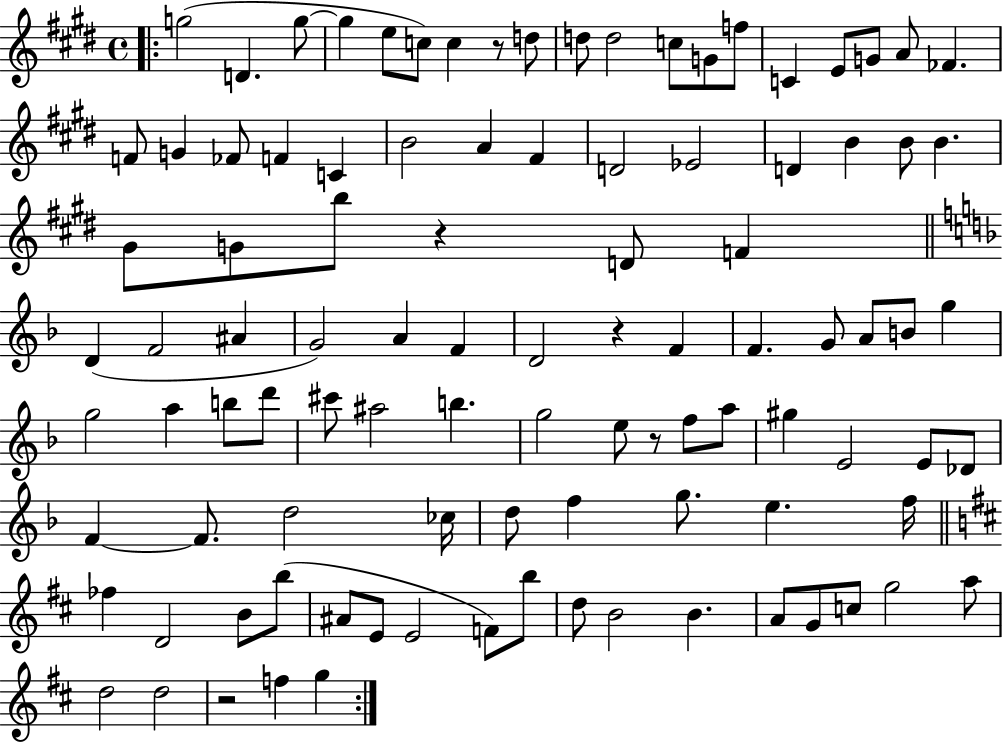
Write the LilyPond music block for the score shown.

{
  \clef treble
  \time 4/4
  \defaultTimeSignature
  \key e \major
  \repeat volta 2 { \bar ".|:" g''2( d'4. g''8~ | g''4 e''8 c''8) c''4 r8 d''8 | d''8 d''2 c''8 g'8 f''8 | c'4 e'8 g'8 a'8 fes'4. | \break f'8 g'4 fes'8 f'4 c'4 | b'2 a'4 fis'4 | d'2 ees'2 | d'4 b'4 b'8 b'4. | \break gis'8 g'8 b''8 r4 d'8 f'4 | \bar "||" \break \key d \minor d'4( f'2 ais'4 | g'2) a'4 f'4 | d'2 r4 f'4 | f'4. g'8 a'8 b'8 g''4 | \break g''2 a''4 b''8 d'''8 | cis'''8 ais''2 b''4. | g''2 e''8 r8 f''8 a''8 | gis''4 e'2 e'8 des'8 | \break f'4~ f'8. d''2 ces''16 | d''8 f''4 g''8. e''4. f''16 | \bar "||" \break \key d \major fes''4 d'2 b'8 b''8( | ais'8 e'8 e'2 f'8) b''8 | d''8 b'2 b'4. | a'8 g'8 c''8 g''2 a''8 | \break d''2 d''2 | r2 f''4 g''4 | }
}